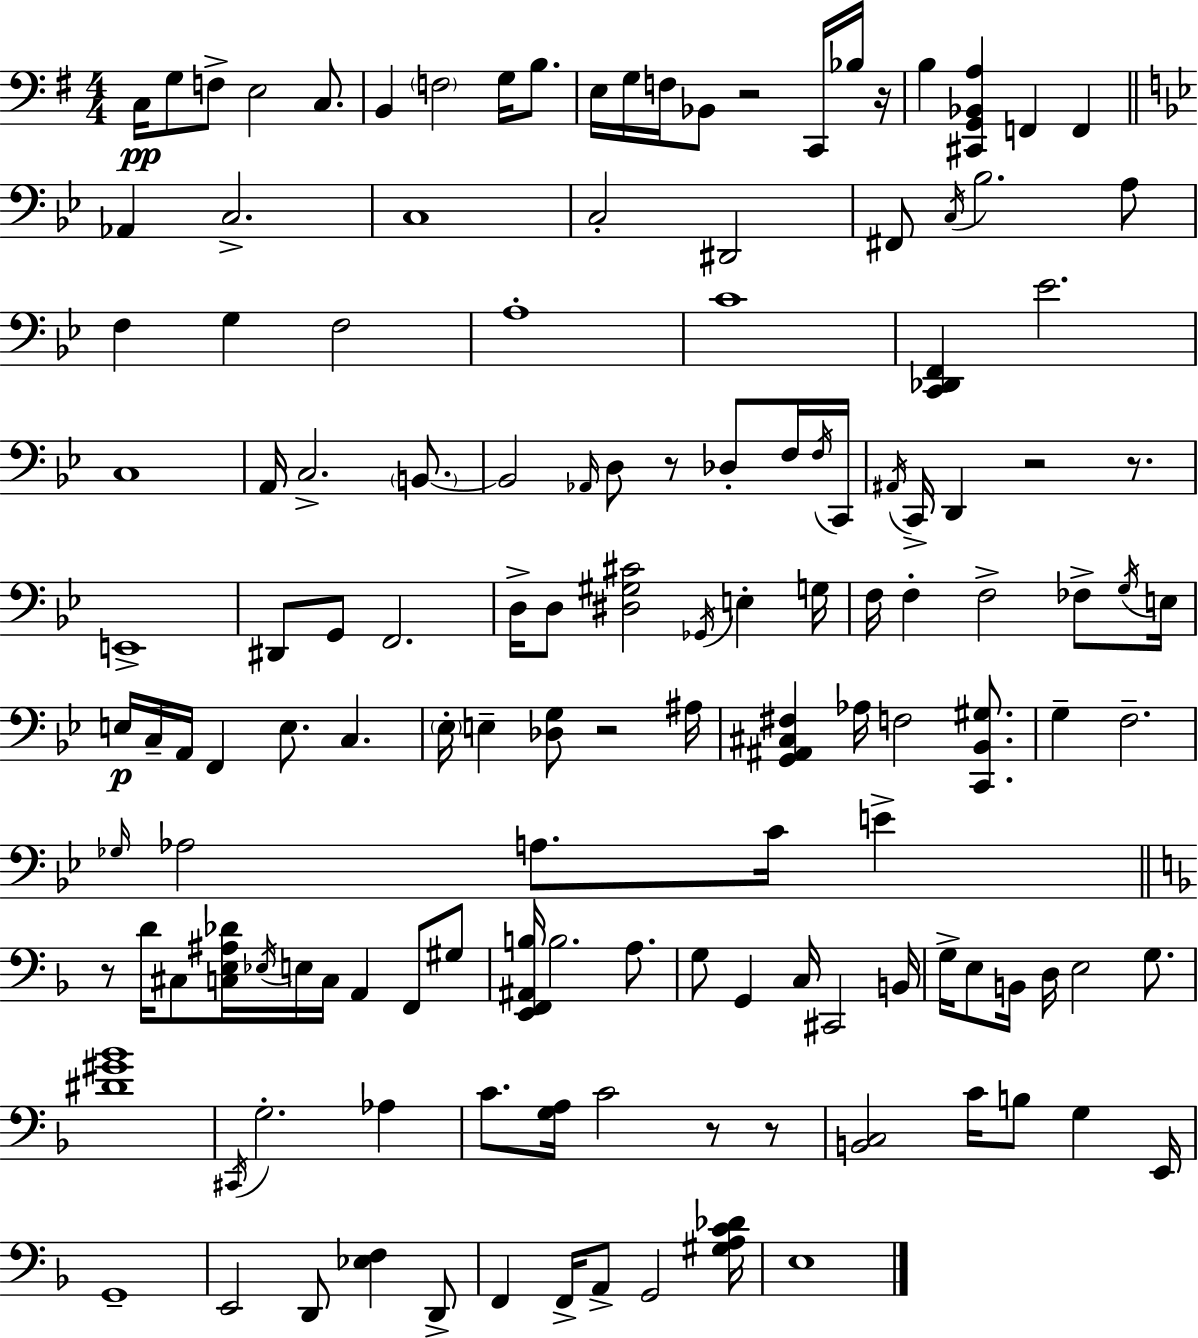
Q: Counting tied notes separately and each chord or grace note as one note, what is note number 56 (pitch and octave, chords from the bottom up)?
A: [D#3,G#3,C#4]